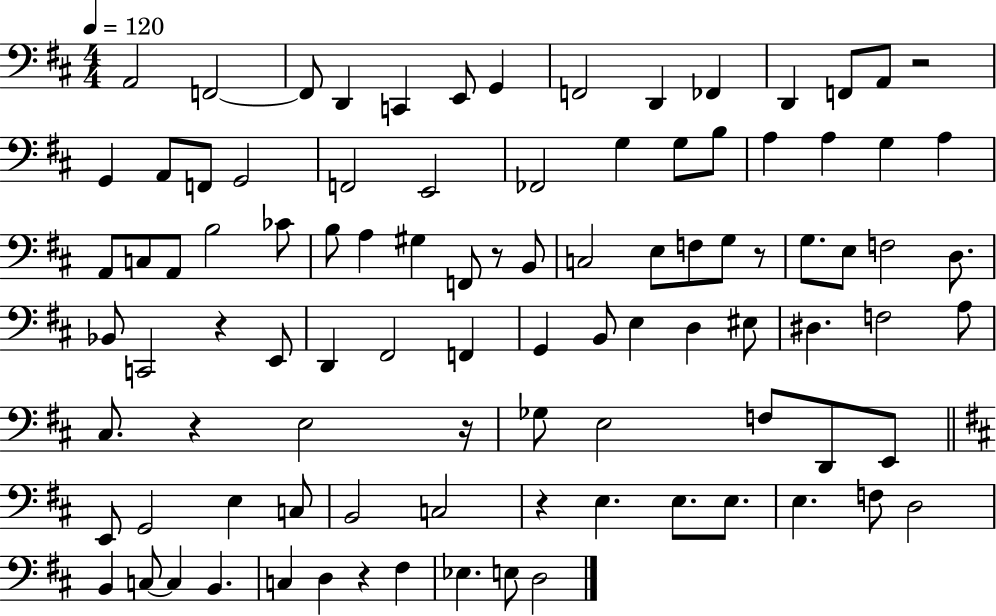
{
  \clef bass
  \numericTimeSignature
  \time 4/4
  \key d \major
  \tempo 4 = 120
  a,2 f,2~ | f,8 d,4 c,4 e,8 g,4 | f,2 d,4 fes,4 | d,4 f,8 a,8 r2 | \break g,4 a,8 f,8 g,2 | f,2 e,2 | fes,2 g4 g8 b8 | a4 a4 g4 a4 | \break a,8 c8 a,8 b2 ces'8 | b8 a4 gis4 f,8 r8 b,8 | c2 e8 f8 g8 r8 | g8. e8 f2 d8. | \break bes,8 c,2 r4 e,8 | d,4 fis,2 f,4 | g,4 b,8 e4 d4 eis8 | dis4. f2 a8 | \break cis8. r4 e2 r16 | ges8 e2 f8 d,8 e,8 | \bar "||" \break \key d \major e,8 g,2 e4 c8 | b,2 c2 | r4 e4. e8. e8. | e4. f8 d2 | \break b,4 c8~ c4 b,4. | c4 d4 r4 fis4 | ees4. e8 d2 | \bar "|."
}